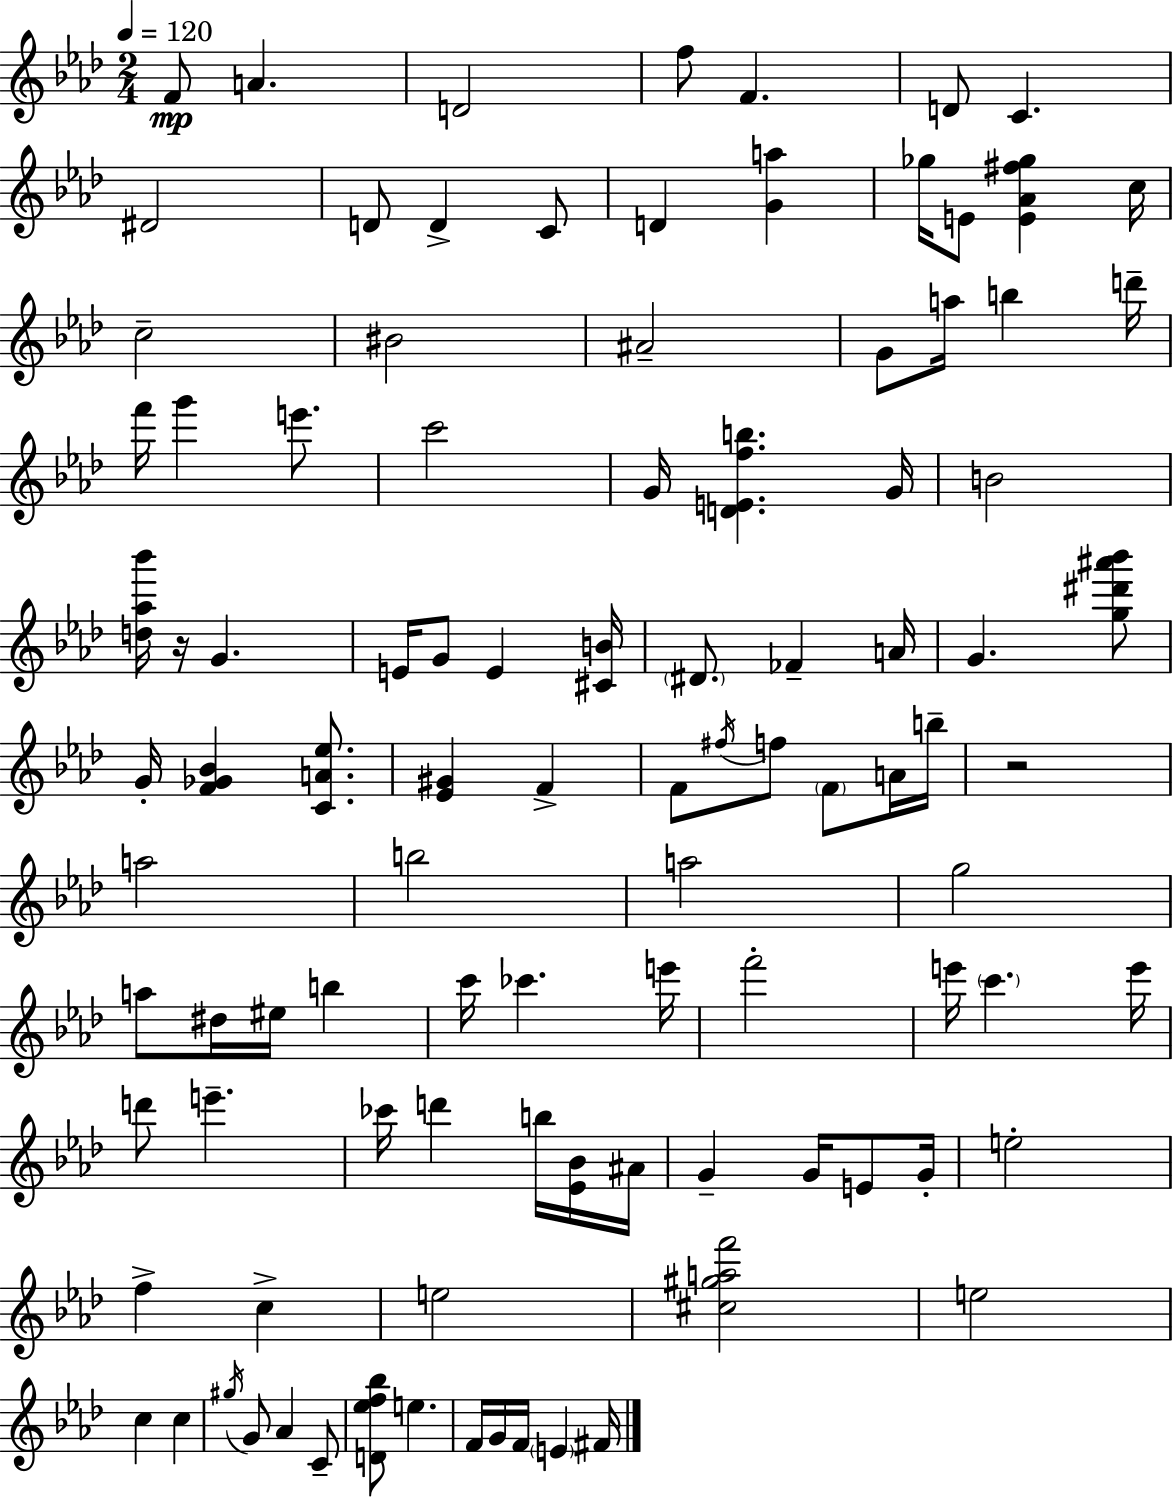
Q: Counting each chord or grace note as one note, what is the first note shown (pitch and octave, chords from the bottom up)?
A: F4